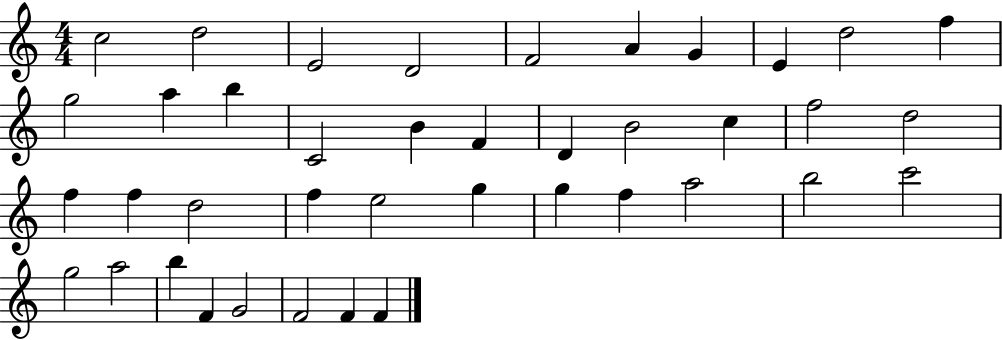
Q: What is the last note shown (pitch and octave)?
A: F4